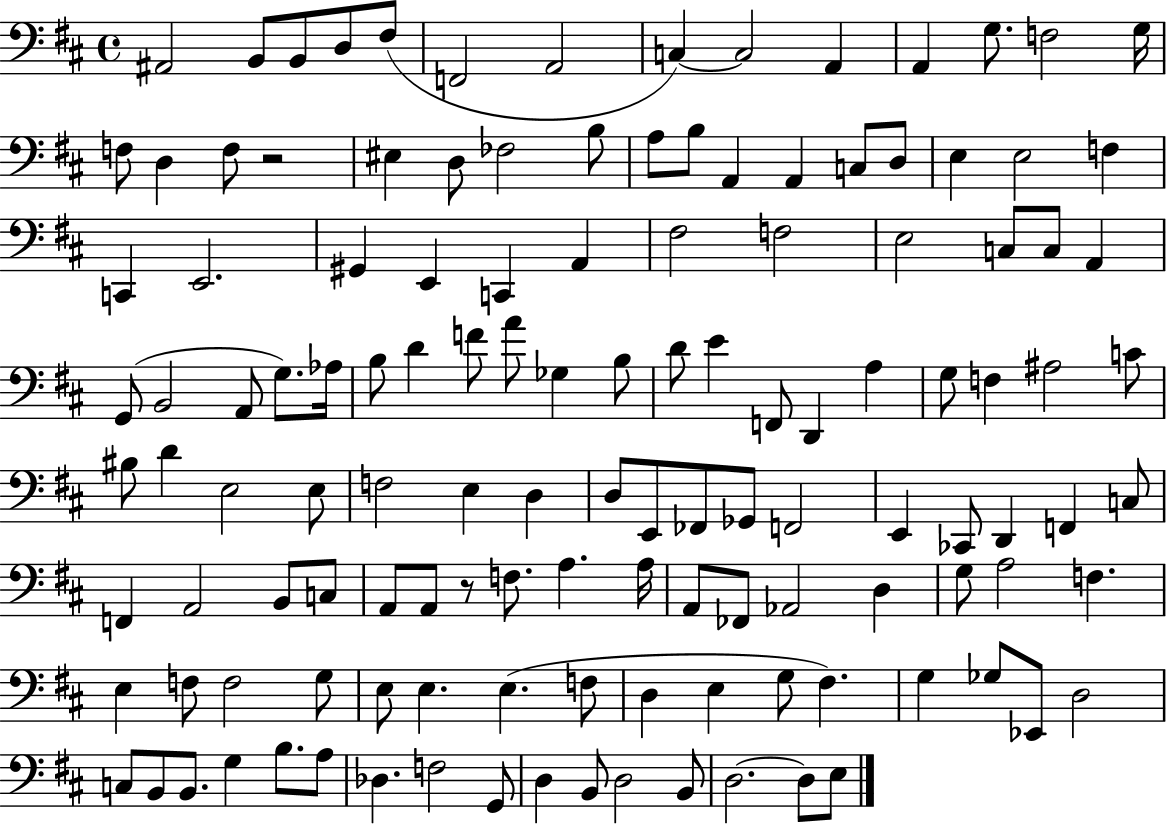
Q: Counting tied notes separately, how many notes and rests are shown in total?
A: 129